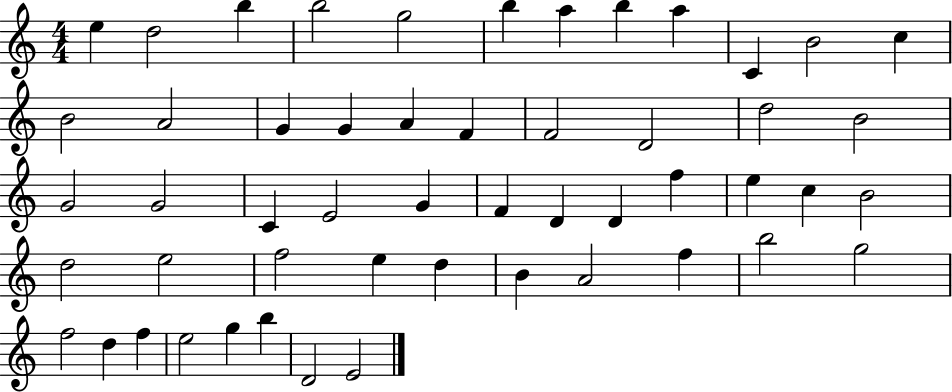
X:1
T:
M:4/4
L:1/8
K:C
e2 d4 b2 | b4 g4 | b2 a2 b2 a2 | C2 B4 c2 |
B4 A4 | G2 G2 A2 F2 | F4 D4 | d4 B4 |
G4 G4 | C2 E4 G2 | F2 D2 D2 f2 | e2 c2 B4 |
d4 e4 | f4 e2 d2 | B2 A4 f2 | b4 g4 |
f4 d2 f2 | e4 g2 b2 | D4 E4 |]